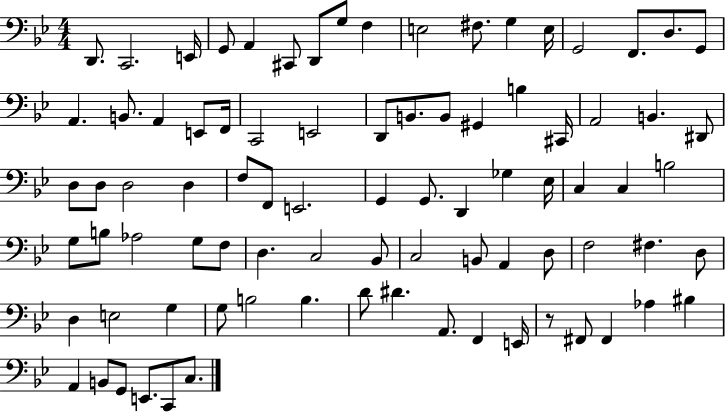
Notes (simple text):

D2/e. C2/h. E2/s G2/e A2/q C#2/e D2/e G3/e F3/q E3/h F#3/e. G3/q E3/s G2/h F2/e. D3/e. G2/e A2/q. B2/e. A2/q E2/e F2/s C2/h E2/h D2/e B2/e. B2/e G#2/q B3/q C#2/s A2/h B2/q. D#2/e D3/e D3/e D3/h D3/q F3/e F2/e E2/h. G2/q G2/e. D2/q Gb3/q Eb3/s C3/q C3/q B3/h G3/e B3/e Ab3/h G3/e F3/e D3/q. C3/h Bb2/e C3/h B2/e A2/q D3/e F3/h F#3/q. D3/e D3/q E3/h G3/q G3/e B3/h B3/q. D4/e D#4/q. A2/e. F2/q E2/s R/e F#2/e F#2/q Ab3/q B#3/q A2/q B2/e G2/e E2/e. C2/e C3/e.